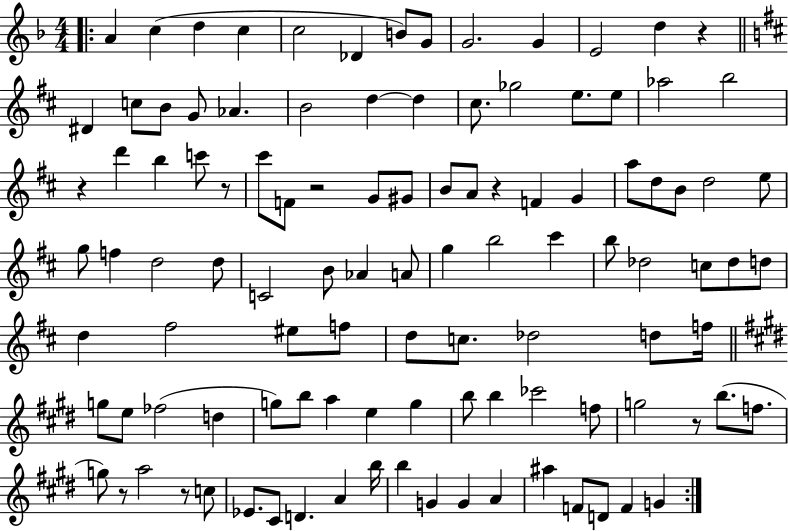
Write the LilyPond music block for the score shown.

{
  \clef treble
  \numericTimeSignature
  \time 4/4
  \key f \major
  \repeat volta 2 { \bar ".|:" a'4 c''4( d''4 c''4 | c''2 des'4 b'8) g'8 | g'2. g'4 | e'2 d''4 r4 | \break \bar "||" \break \key d \major dis'4 c''8 b'8 g'8 aes'4. | b'2 d''4~ d''4 | cis''8. ges''2 e''8. e''8 | aes''2 b''2 | \break r4 d'''4 b''4 c'''8 r8 | cis'''8 f'8 r2 g'8 gis'8 | b'8 a'8 r4 f'4 g'4 | a''8 d''8 b'8 d''2 e''8 | \break g''8 f''4 d''2 d''8 | c'2 b'8 aes'4 a'8 | g''4 b''2 cis'''4 | b''8 des''2 c''8 des''8 d''8 | \break d''4 fis''2 eis''8 f''8 | d''8 c''8. des''2 d''8 f''16 | \bar "||" \break \key e \major g''8 e''8 fes''2( d''4 | g''8) b''8 a''4 e''4 g''4 | b''8 b''4 ces'''2 f''8 | g''2 r8 b''8.( f''8. | \break g''8) r8 a''2 r8 c''8 | ees'8. cis'8 d'4. a'4 b''16 | b''4 g'4 g'4 a'4 | ais''4 f'8 d'8 f'4 g'4 | \break }
}